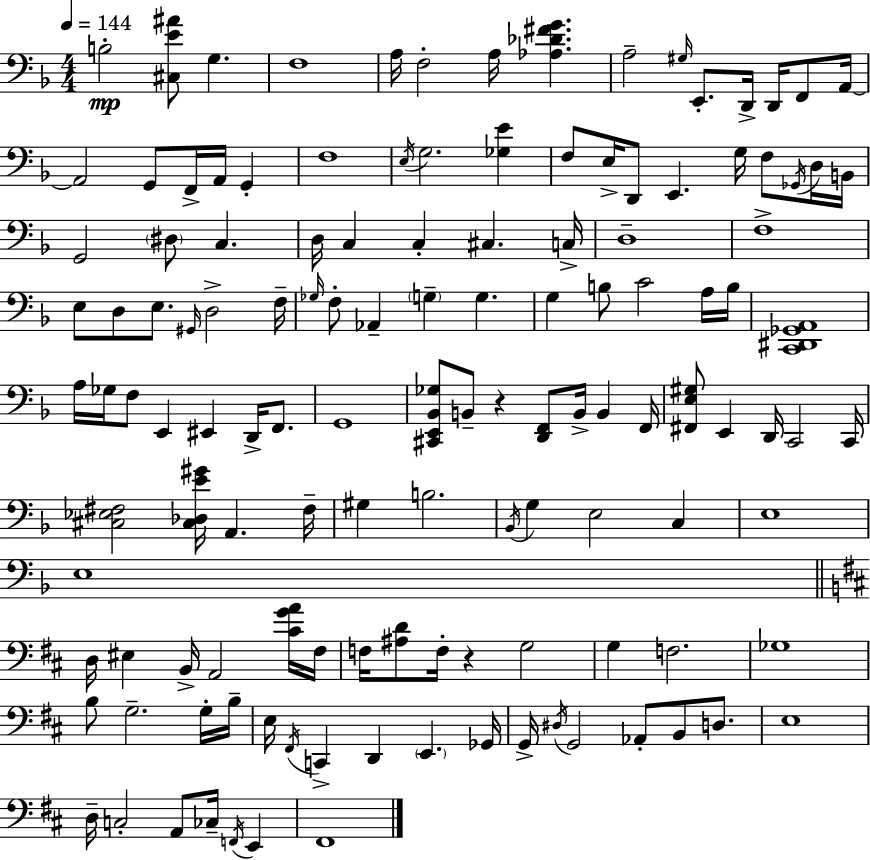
{
  \clef bass
  \numericTimeSignature
  \time 4/4
  \key d \minor
  \tempo 4 = 144
  b2-.\mp <cis e' ais'>8 g4. | f1 | a16 f2-. a16 <aes des' fis' g'>4. | a2-- \grace { gis16 } e,8.-. d,16-> d,16 f,8 a,16~ | \break a,2 g,8 f,16-> a,16 g,4-. | f1 | \acciaccatura { e16 } g2. <ges e'>4 | f8 e16-> d,8 e,4. g16 f8 \acciaccatura { ges,16 } d16 b,16 | \break g,2 \parenthesize dis8 c4. | d16 c4 c4-. cis4. c16-> | d1-- | f1-> | \break e8 d8 e8. \grace { gis,16 } d2-> f16-- | \grace { ges16 } f8-. aes,4-- \parenthesize g4-- g4. | g4 b8 c'2 a16 b16 | <c, dis, ges, a,>1 | \break a16 ges16 f8 e,4 eis,4 d,16-> f,8. | g,1 | <cis, e, bes, ges>8 b,8-- r4 <d, f,>8 b,16-> b,4 f,16 | <fis, e gis>8 e,4 d,16 c,2 c,16 | \break <cis ees fis>2 <cis des e' gis'>16 a,4. fis16-- | gis4 b2. | \acciaccatura { bes,16 } g4 e2 c4 | e1 | \break e1 | \bar "||" \break \key d \major d16 eis4 b,16-> a,2 <cis' g' a'>16 fis16 | f16 <ais d'>8 f16-. r4 g2 | g4 f2. | ges1 | \break b8 g2.-- g16-. b16-- | e16 \acciaccatura { fis,16 } c,4-> d,4 \parenthesize e,4. ges,16 | g,16-> \acciaccatura { dis16 } g,2 aes,8-. b,8 d8. | e1 | \break d16-- c2-. a,8 ces16-- \acciaccatura { f,16 } e,4 | fis,1 | \bar "|."
}